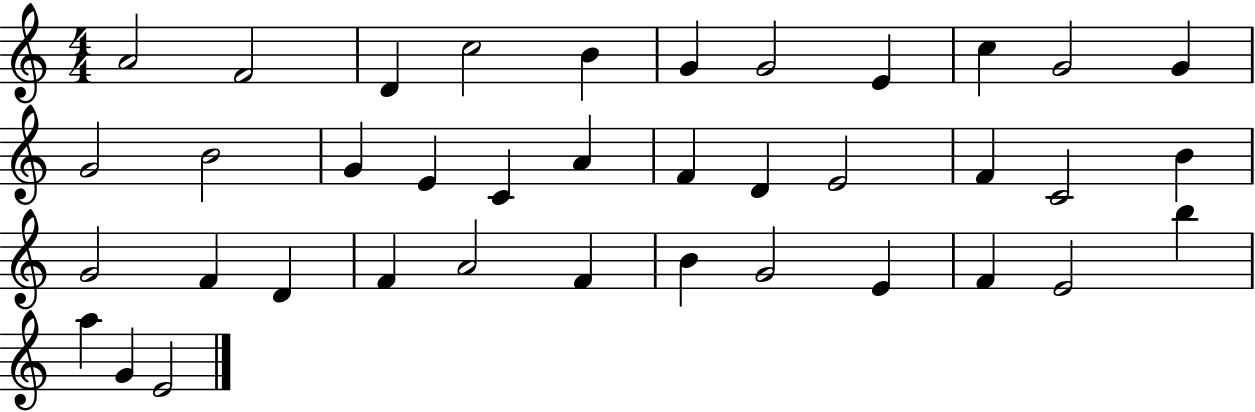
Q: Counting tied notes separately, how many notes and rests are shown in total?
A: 38